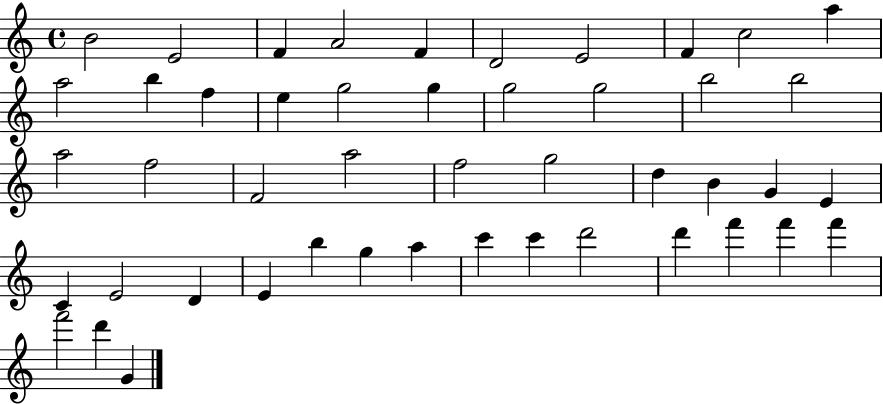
{
  \clef treble
  \time 4/4
  \defaultTimeSignature
  \key c \major
  b'2 e'2 | f'4 a'2 f'4 | d'2 e'2 | f'4 c''2 a''4 | \break a''2 b''4 f''4 | e''4 g''2 g''4 | g''2 g''2 | b''2 b''2 | \break a''2 f''2 | f'2 a''2 | f''2 g''2 | d''4 b'4 g'4 e'4 | \break c'4 e'2 d'4 | e'4 b''4 g''4 a''4 | c'''4 c'''4 d'''2 | d'''4 f'''4 f'''4 f'''4 | \break f'''2 d'''4 g'4 | \bar "|."
}